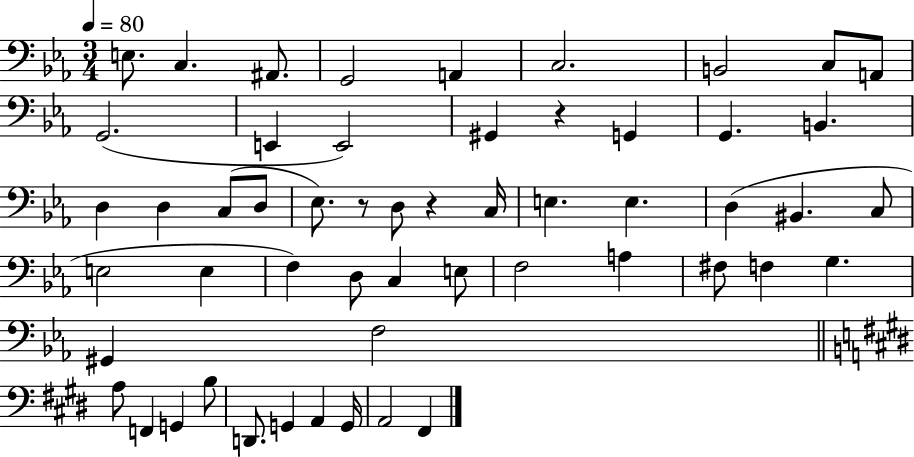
X:1
T:
M:3/4
L:1/8
Q:1/4=80
K:Eb clef=bass
=E,3/2 C,3 ^A,,3/2 | G,,4 =A,,2 | C,6 | =B,,4 C, =A,, |
(G,,6 | =E,,2 =E,,4) | ^G,,2 z2 =G,,2 | G,,3 =B,,3 |
D,2 D,2 (C, D, | E,3/2) z D, z2 C,/2 | =E,3 =E,3 | (D,2 ^B,,3 C, |
=E,4 =E,2 | F,2) D, C,2 =E, | F,4 =A,2 | ^F, =F,2 G,3 |
^G,,2 F,4 ||
K:E clef=bass
A, =F,,2 =G,,2 B, | =D,,3/2 =G,,2 A,,2 =G,,/2 | A,,4 F,,2 |]